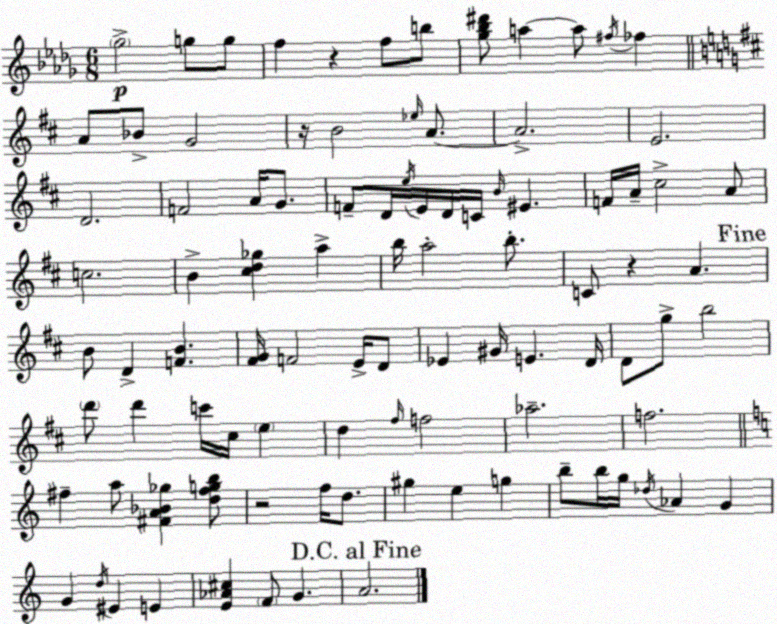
X:1
T:
M:6/8
L:1/8
K:Bbm
!p!!accent!g4 =g =g | f2 z2 f =b | [gb^d'] =a2- =a {/^f/2} _f2 ||
K:Bm
A !accent!_B G4 | z/2 B4 {_e/2} A3/2- | !accent!A6 | E6 |
D6 | =F4 A/2 G3/2 | !tenuto!=F D/2 {/e/2} E/2 D/2 =C/2 {B/2} ^E3 | =F/2 !tenuto!A/2 !accent!c4 A |
=c6 | !accent!B2 [cd_g]2 !accent!a2 | b/2 .a4 .b3/2 | =C z2 A3 "^Fine"|
B !accent!D2 [=FB]3 | [FG]/2 =F4 !accent!E/2 D | _E2 ^G/2 =E3 D/2 | D !accent!g b4 |
d' d'2 =c'/2 ^c/2 e2 | d2 {f/2} =f4 | !tenuto!_a6 | =f6 ||
K:Am
!tenuto!^f2 a [^FA_B_g]2 [d^f=g=b] | z4 f/2 d3/2 | ^g2 e2 =g2 | !tenuto!b b/2 g/2 {/_d/2} _A2 G2 |
G2 {/d/2} ^E2 =E2 | [E_A^c]2 F G3 | A6 "^D.C. al Fine"|]